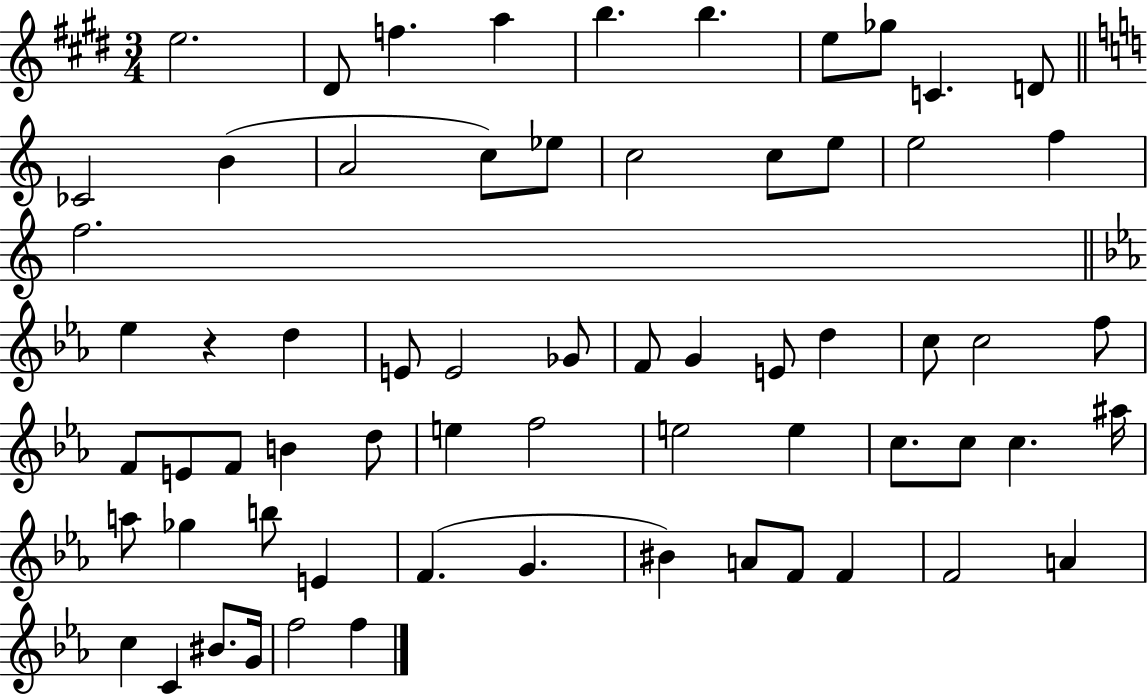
{
  \clef treble
  \numericTimeSignature
  \time 3/4
  \key e \major
  e''2. | dis'8 f''4. a''4 | b''4. b''4. | e''8 ges''8 c'4. d'8 | \break \bar "||" \break \key c \major ces'2 b'4( | a'2 c''8) ees''8 | c''2 c''8 e''8 | e''2 f''4 | \break f''2. | \bar "||" \break \key c \minor ees''4 r4 d''4 | e'8 e'2 ges'8 | f'8 g'4 e'8 d''4 | c''8 c''2 f''8 | \break f'8 e'8 f'8 b'4 d''8 | e''4 f''2 | e''2 e''4 | c''8. c''8 c''4. ais''16 | \break a''8 ges''4 b''8 e'4 | f'4.( g'4. | bis'4) a'8 f'8 f'4 | f'2 a'4 | \break c''4 c'4 bis'8. g'16 | f''2 f''4 | \bar "|."
}